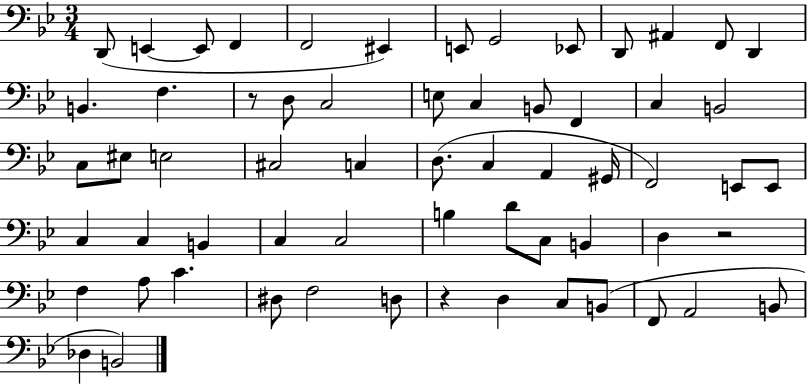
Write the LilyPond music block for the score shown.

{
  \clef bass
  \numericTimeSignature
  \time 3/4
  \key bes \major
  d,8( e,4~ e,8 f,4 | f,2 eis,4) | e,8 g,2 ees,8 | d,8 ais,4 f,8 d,4 | \break b,4. f4. | r8 d8 c2 | e8 c4 b,8 f,4 | c4 b,2 | \break c8 eis8 e2 | cis2 c4 | d8.( c4 a,4 gis,16 | f,2) e,8 e,8 | \break c4 c4 b,4 | c4 c2 | b4 d'8 c8 b,4 | d4 r2 | \break f4 a8 c'4. | dis8 f2 d8 | r4 d4 c8 b,8( | f,8 a,2 b,8 | \break des4 b,2) | \bar "|."
}